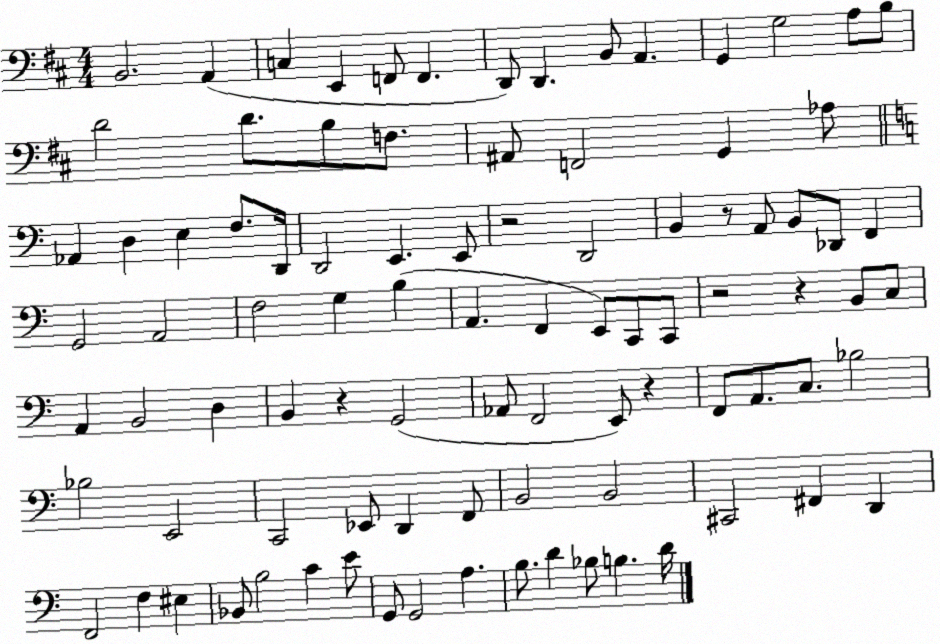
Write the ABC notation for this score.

X:1
T:
M:4/4
L:1/8
K:D clef=bass
B,,6 (A,,2 | =C,2 E,,2 =F,, =F,,3 | D,,) D,,3 B,, A,,3 | G,,2 G,4 A, B, |
D4 D3/2 B, =F,3/2 | ^A,, =F,,4 G,,2 _A, ||
K:Am clef=bass
_A,,2 D,2 E,2 F,3/2 D,,/2 | D,,4 E,,3 E,, | z4 D,,4 | B,,2 z A,, B,, _D,, F,,2 |
G,,4 A,,4 | F,4 G,2 (B,2 | A,,3 F,,2 E,,) C,, C,, | z4 z2 B,, C, |
A,,2 B,,4 D,2 | B,,2 z2 (G,,4 | _A,, F,,4 E,,) z2 | F,, A,,3/2 C,3/2 _B,4 |
_B,4 E,,4 | C,,4 _E,, D,,2 F,, | B,,4 B,,4 | ^C,,4 ^F,,2 D,,2 |
F,,4 F,2 ^E,2 | _B,, =B,4 C2 E | G,, G,,4 A,3 | B,3/2 D2 _B, =B,3 D/2 |]